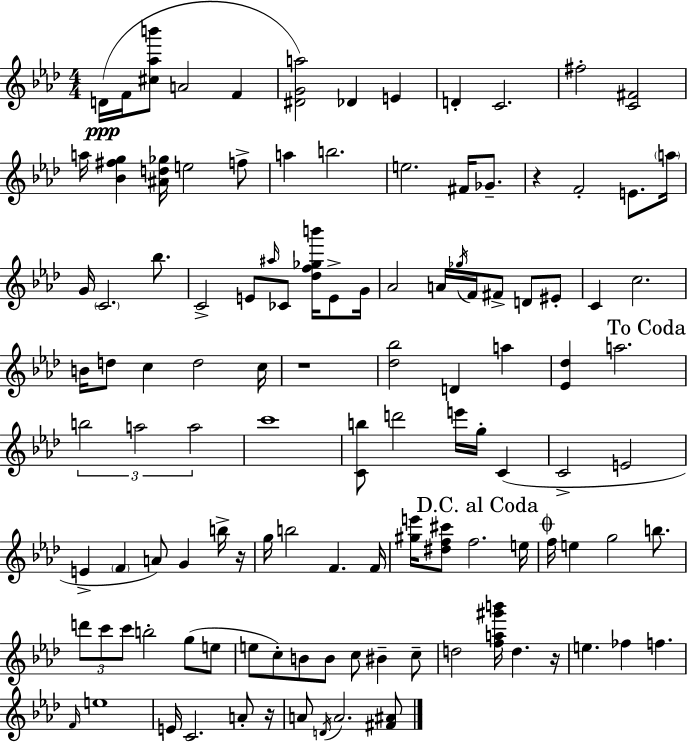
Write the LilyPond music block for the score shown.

{
  \clef treble
  \numericTimeSignature
  \time 4/4
  \key f \minor
  d'16(\ppp f'16 <cis'' aes'' b'''>8 a'2 f'4 | <dis' g' a''>2) des'4 e'4 | d'4-. c'2. | fis''2-. <c' fis'>2 | \break a''16 <bes' fis'' g''>4 <ais' d'' ges''>16 e''2 f''8-> | a''4 b''2. | e''2. fis'16 ges'8.-- | r4 f'2-. e'8. \parenthesize a''16 | \break g'16 \parenthesize c'2. bes''8. | c'2-> e'8 \grace { ais''16 } ces'8 <des'' f'' ges'' b'''>16 e'8-> g'16 | aes'2 a'16 \acciaccatura { ges''16 } f'16 fis'8-> d'8 eis'8-. | c'4 c''2. | \break b'16 d''8 c''4 d''2 c''16 | r1 | <des'' bes''>2 d'4 a''4 | <ees' des''>4 a''2. | \break \once \override Score.RehearsalMark.break-visibility = #begin-of-line-invisible \once \override Score.RehearsalMark.self-alignment-X = #RIGHT \mark "To Coda" \tuplet 3/2 { b''2 a''2 a''2 } | c'''1 | <c' b''>8 d'''2 e'''16 g''16-. c'4( | c'2-> e'2 | \break e'4-> \parenthesize f'4 a'8) g'4 b''16-> r16 | g''16 b''2 f'4. f'16 | <gis'' e'''>16 <dis'' f'' cis'''>8 f''2. e''16 | \once \override Score.RehearsalMark.break-visibility = #begin-of-line-invisible \once \override Score.RehearsalMark.self-alignment-X = #RIGHT \mark "D.C. al Coda" <>^\markup { \musicglyph "scripts.coda" } f''16 e''4 g''2 b''8. | \break \tuplet 3/2 { d'''8 c'''8 c'''8 } b''2-. g''8( e''8 | e''8 c''8-.) b'8 b'8 c''8 bis'4-- c''8-- | d''2 <f'' a'' gis''' b'''>16 d''4. r16 | e''4. fes''4 f''4. | \break \grace { f'16 } e''1 | e'16 c'2. a'8-. r16 | a'8 \acciaccatura { d'16 } a'2. <fis' ais'>8 | \bar "|."
}